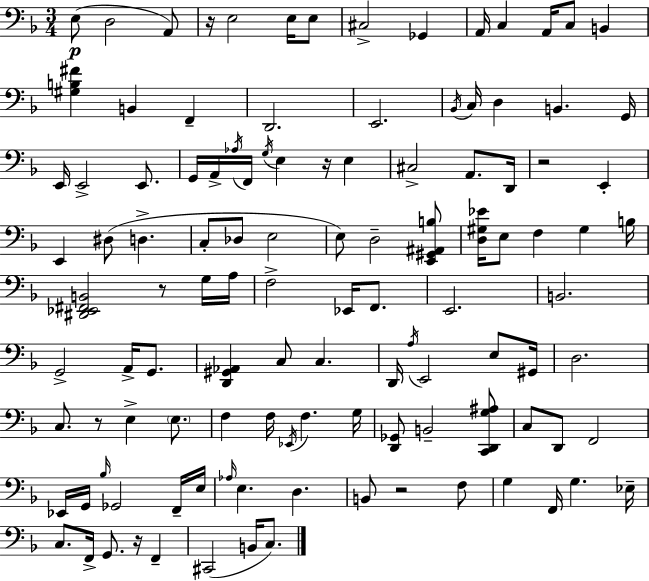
X:1
T:
M:3/4
L:1/8
K:Dm clef=bass
(!p!E, D,4 A,,) | z/2 E,4 E,/2 E, | !accent!^C,4 _G,,2 | A,,/2 C,2 A,,/2 C, =B,,2 |
[^G,=B,^F]2 =B,,2 !tenuto!=F,,2 | D,,6 | E,,6 | {/B,,/2} C,/2 D,2 =B,,3 G,,/2 |
E,,/2 !accent!E,,4 E,,3/2 | G,,/2 !accent!A,,/2 {/_A,/2} F,,/2 {/G,/2} E,2 z/2 E,2 | !accent!^C,4 A,,3/2 D,,/2 | z4 .E,,2 |
E,,2 (^D, !accent!=D,3 | .C, _D, E,4 | E,) !tenuto!D,4 [E,,^G,,^A,,=B,] | [D,^G,_E]/2 =E, F,2 ^G,2 =B,/2 |
[^D,,_E,,^F,,=B,,]4 z G,/2 A,/2 | !accent!F,4 _E,,/2 F,,3/2 | E,,6 | =B,,6 |
!accent!G,,4 !accent!A,,/2 G,,3/2 | [D,,^G,,_A,,]2 C, C,3 | D,,/2 {/A,/2} E,,4 E, ^G,,/2 | D,6 |
C,3/2 z !accent!E,2 E,3/2 | F,2 F,/2 {/_E,,/2} F,3 G,/2 | [D,,_G,,] !tenuto!=B,,4 [C,,D,,=G,^A,] | C, D,, F,,4 |
_E,,/2 G,,/2 {B,/2} _G,,4 !tenuto!F,,/2 =E,/2 | {_A,/2} E,3 D,3 | =B,, z4 F, | G,2 F,,/2 G,3 !tenuto!_E,/2 |
C,3/2 !accent!F,,/2 G,,3/2 z/2 !tenuto!F,,2 | (^C,,4 =B,,/2 =C,3/2) |]